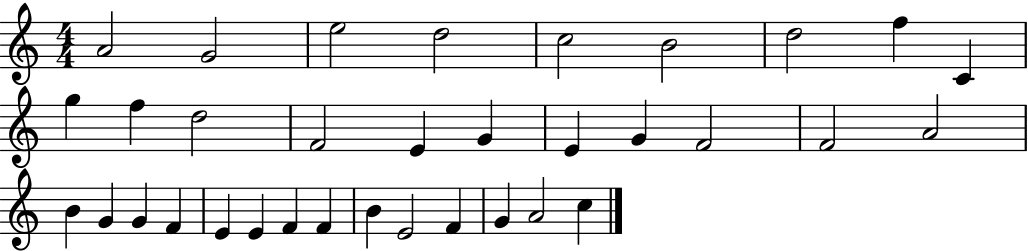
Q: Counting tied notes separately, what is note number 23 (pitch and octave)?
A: G4